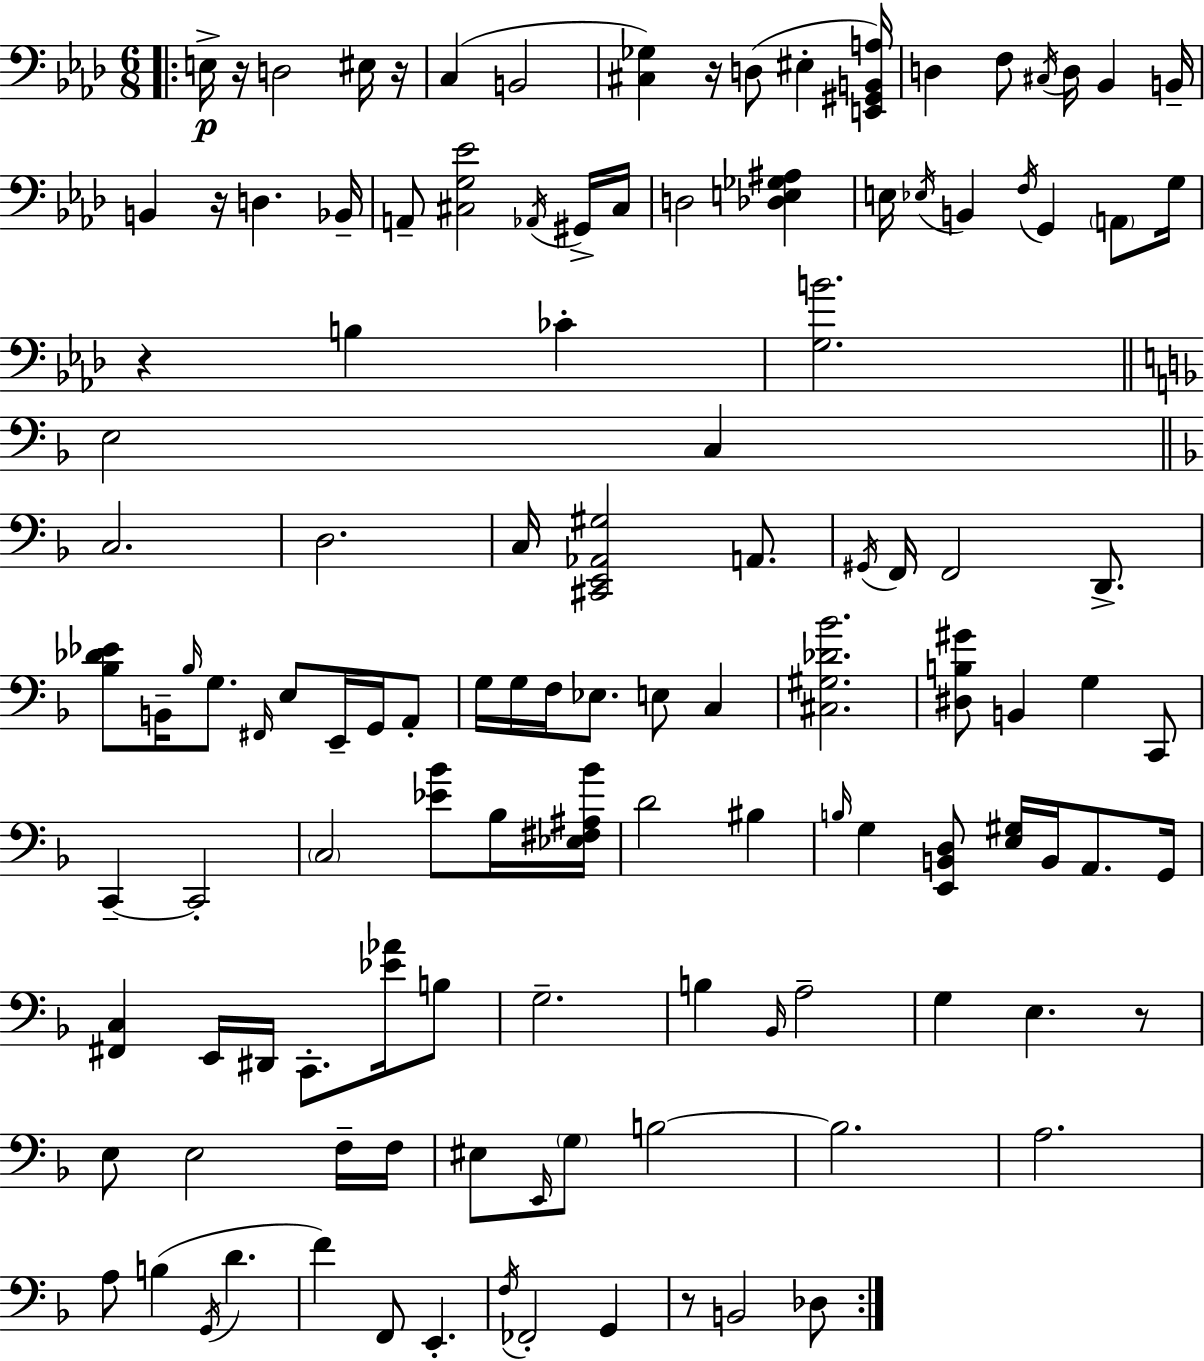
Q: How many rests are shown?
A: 7